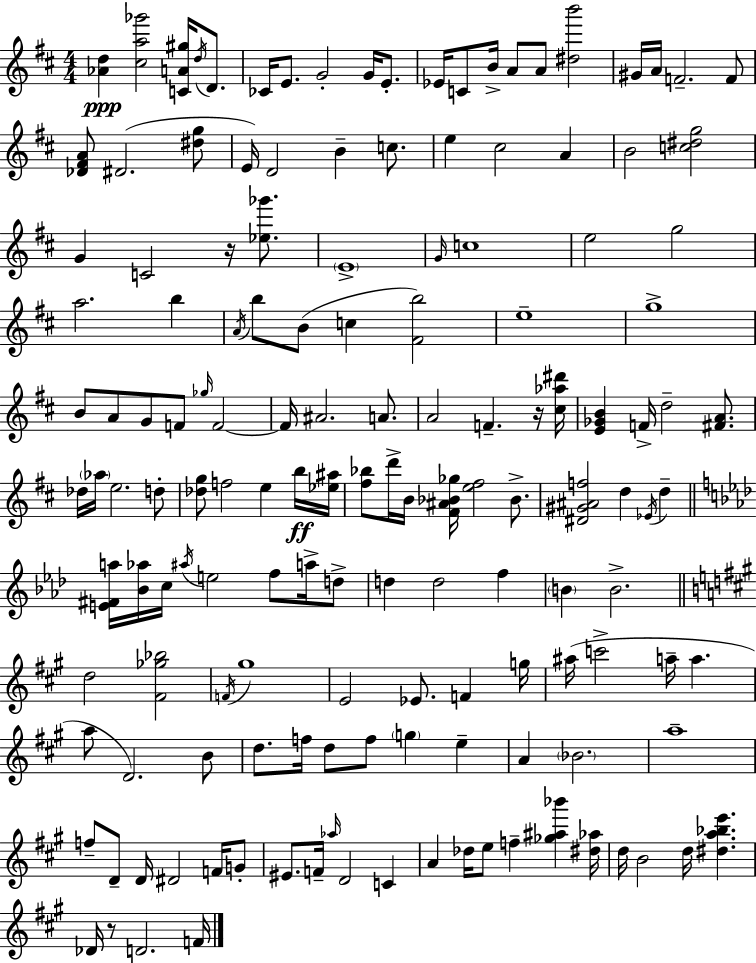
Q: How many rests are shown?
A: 3